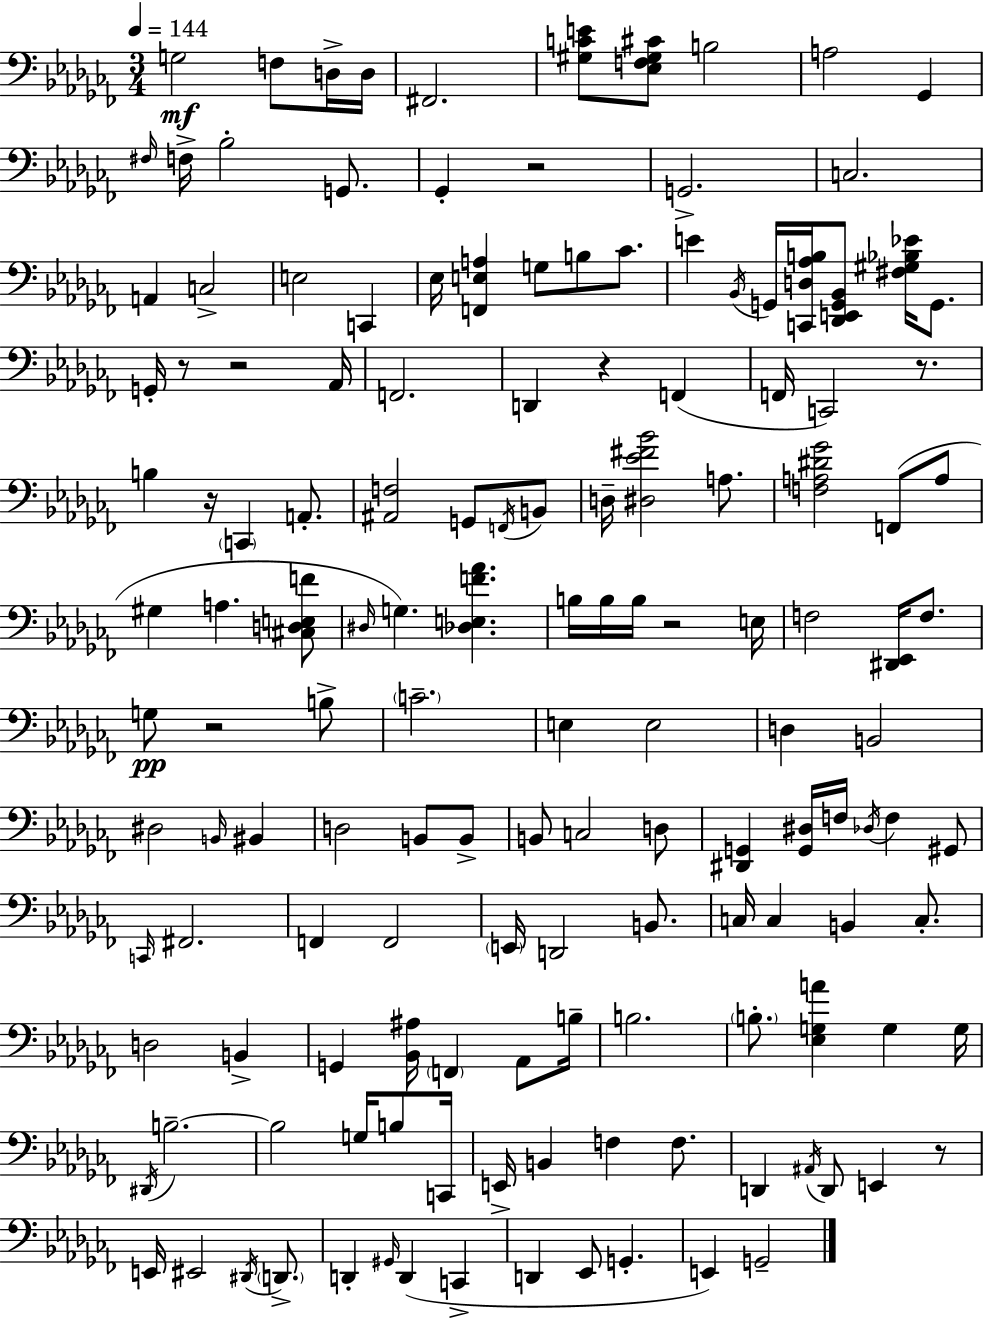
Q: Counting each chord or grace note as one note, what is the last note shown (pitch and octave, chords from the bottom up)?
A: G2